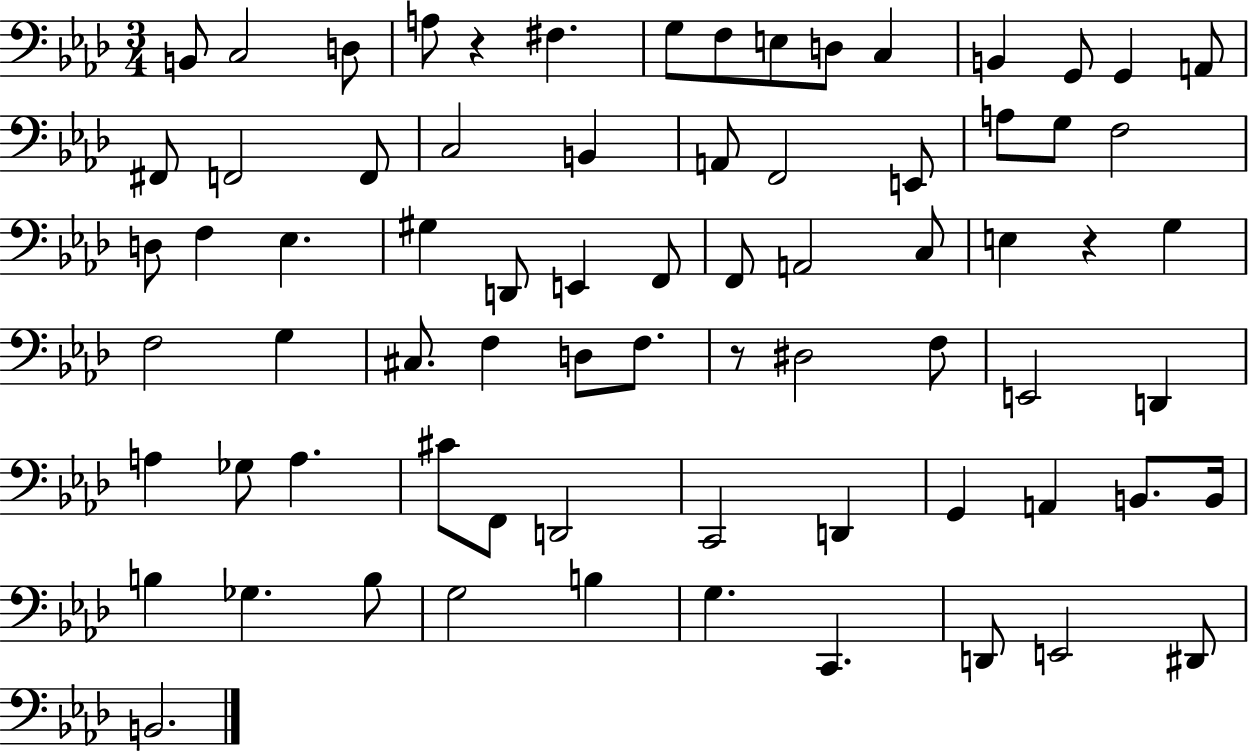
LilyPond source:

{
  \clef bass
  \numericTimeSignature
  \time 3/4
  \key aes \major
  b,8 c2 d8 | a8 r4 fis4. | g8 f8 e8 d8 c4 | b,4 g,8 g,4 a,8 | \break fis,8 f,2 f,8 | c2 b,4 | a,8 f,2 e,8 | a8 g8 f2 | \break d8 f4 ees4. | gis4 d,8 e,4 f,8 | f,8 a,2 c8 | e4 r4 g4 | \break f2 g4 | cis8. f4 d8 f8. | r8 dis2 f8 | e,2 d,4 | \break a4 ges8 a4. | cis'8 f,8 d,2 | c,2 d,4 | g,4 a,4 b,8. b,16 | \break b4 ges4. b8 | g2 b4 | g4. c,4. | d,8 e,2 dis,8 | \break b,2. | \bar "|."
}